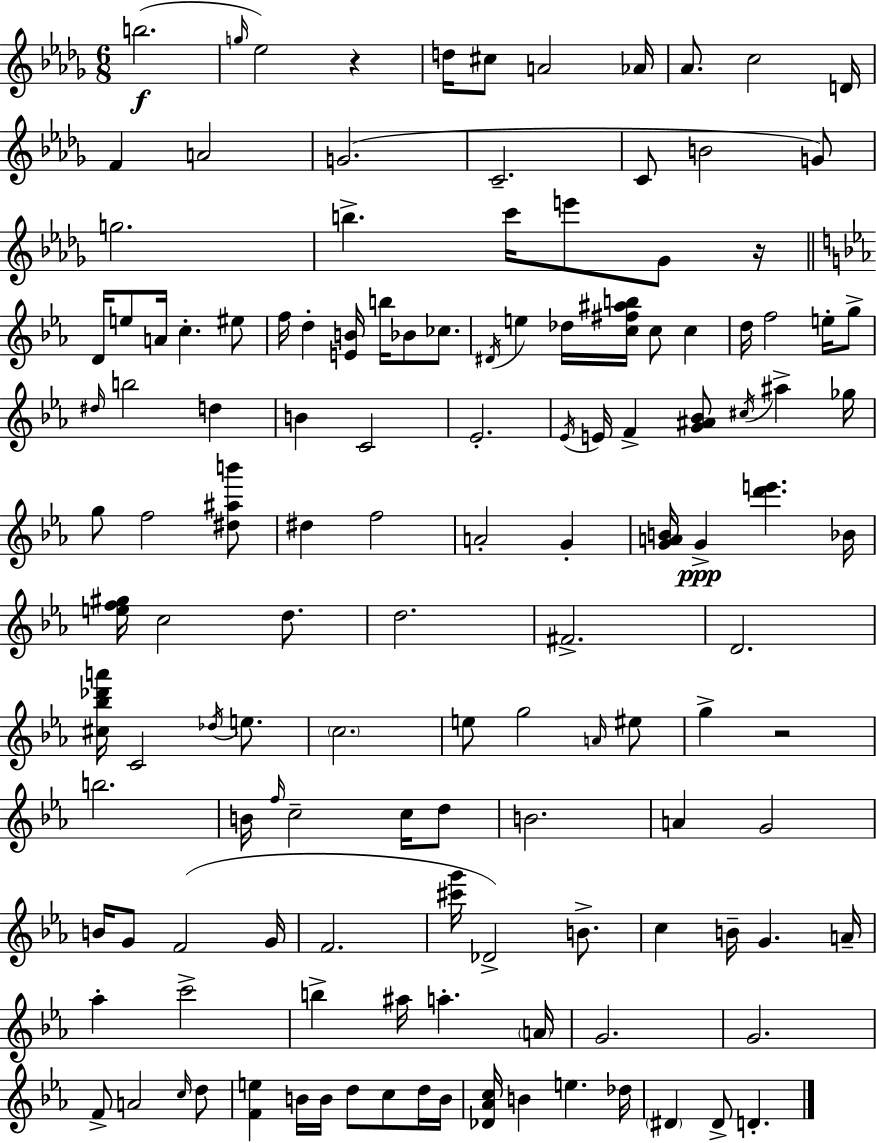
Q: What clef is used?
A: treble